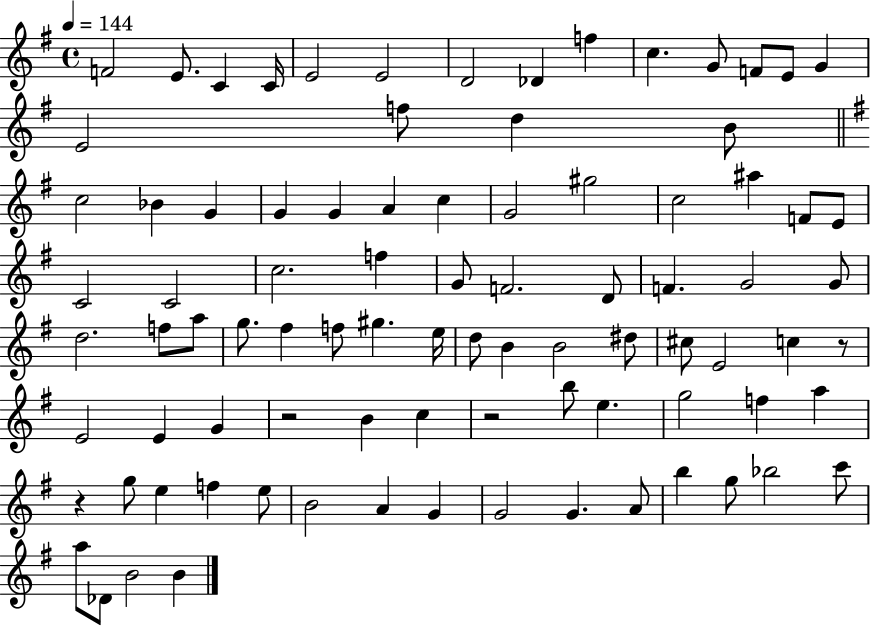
{
  \clef treble
  \time 4/4
  \defaultTimeSignature
  \key g \major
  \tempo 4 = 144
  f'2 e'8. c'4 c'16 | e'2 e'2 | d'2 des'4 f''4 | c''4. g'8 f'8 e'8 g'4 | \break e'2 f''8 d''4 b'8 | \bar "||" \break \key g \major c''2 bes'4 g'4 | g'4 g'4 a'4 c''4 | g'2 gis''2 | c''2 ais''4 f'8 e'8 | \break c'2 c'2 | c''2. f''4 | g'8 f'2. d'8 | f'4. g'2 g'8 | \break d''2. f''8 a''8 | g''8. fis''4 f''8 gis''4. e''16 | d''8 b'4 b'2 dis''8 | cis''8 e'2 c''4 r8 | \break e'2 e'4 g'4 | r2 b'4 c''4 | r2 b''8 e''4. | g''2 f''4 a''4 | \break r4 g''8 e''4 f''4 e''8 | b'2 a'4 g'4 | g'2 g'4. a'8 | b''4 g''8 bes''2 c'''8 | \break a''8 des'8 b'2 b'4 | \bar "|."
}